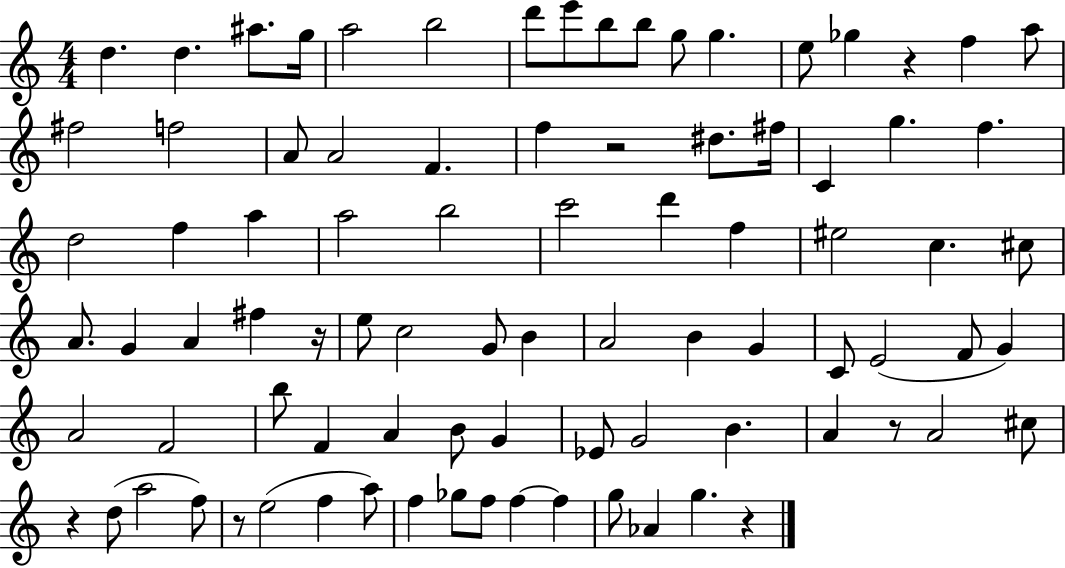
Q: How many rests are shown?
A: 7